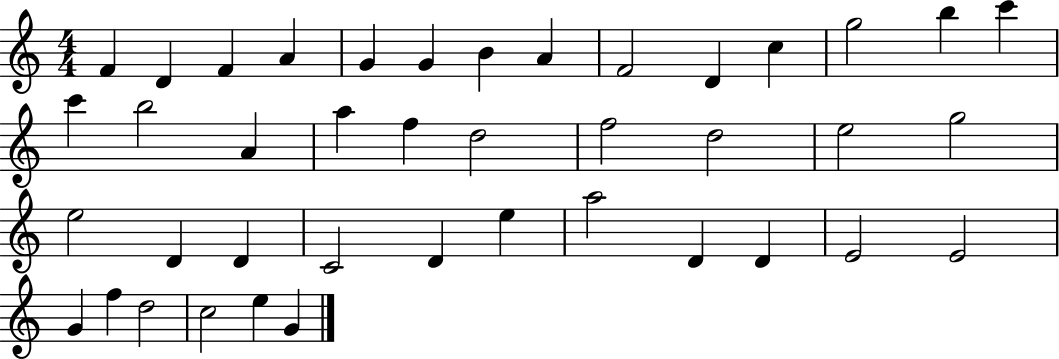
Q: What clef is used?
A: treble